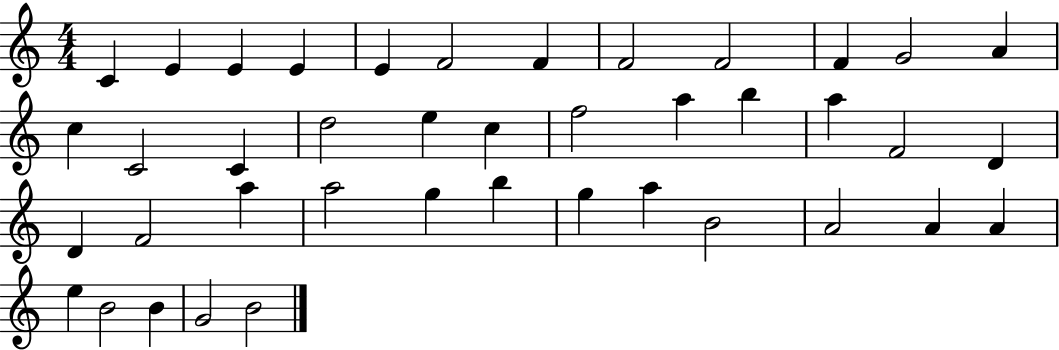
{
  \clef treble
  \numericTimeSignature
  \time 4/4
  \key c \major
  c'4 e'4 e'4 e'4 | e'4 f'2 f'4 | f'2 f'2 | f'4 g'2 a'4 | \break c''4 c'2 c'4 | d''2 e''4 c''4 | f''2 a''4 b''4 | a''4 f'2 d'4 | \break d'4 f'2 a''4 | a''2 g''4 b''4 | g''4 a''4 b'2 | a'2 a'4 a'4 | \break e''4 b'2 b'4 | g'2 b'2 | \bar "|."
}